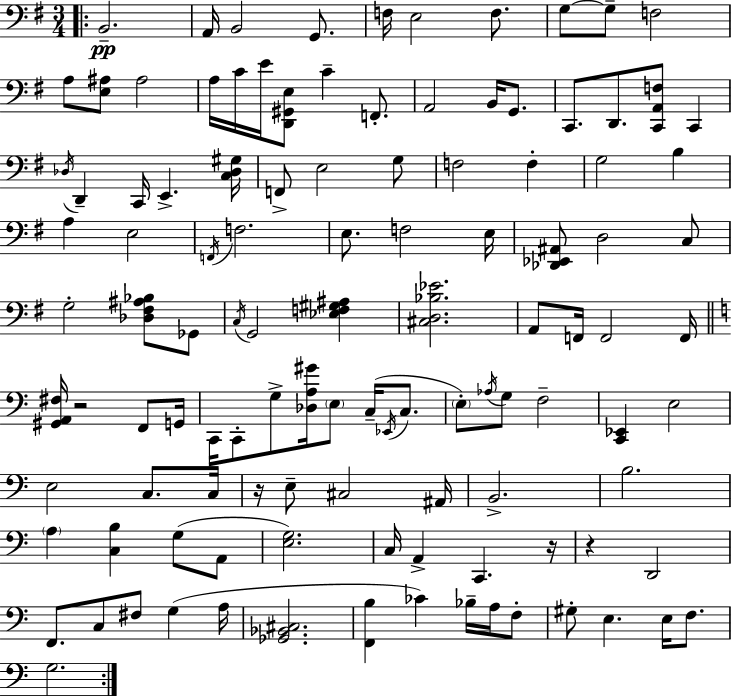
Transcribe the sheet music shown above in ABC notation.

X:1
T:
M:3/4
L:1/8
K:Em clef=bass
|: !pp!!tenuto!B,,6 | A,,/2 B,,4 G,,3/2 | =F,/2 E,4 =F,3/2 | G,- !tenuto!G, =F,4 |
A, [E,^A,] ^A,4 | A,/2 C/2 E/2 [D,,^G,,E,] !tenuto!C2 .=F,,3/2 | A,,4 B,,/2 G,,3/2 | C,,3/2 D,,3/2 [C,,A,,=F,] C,,2 |
{/_D,/2} !tenuto!=D,,2 C,,/2 !accent!E,,3 [C,_D,^G,]/2 | !accent!=F,, E,4 G, | =F,4 .=F,2 | G,4 B,2 |
A,2 E,4 | {/=F,,/2} =F,6 | E,3/2 =F,4 E,/2 | [_D,,_E,,^A,,] =D,4 C, |
.G,4 [_D,F,^A,_B,] _G,, | {/C,/2} G,,4 [_E,=F,^G,^A,]2 | [^C,D,_B,_E]6 | A,, =F,,/2 =F,,4 =F,,/2 ||
K:Am clef=bass
[^G,,A,,^F,]/2 z4 =F,, =G,,/2 | C,,/2 .C,, !accent!G, [_D,A,^G]/2 E, (!tenuto!C,/2 {/_E,,/2} C,3/2 | .E,) {/_A,/2} G, !tenuto!F,4 | [C,,_E,,]2 =E,4 |
E,4 C,3/2 C,/2 | z/2 !tenuto!E, ^C,4 ^A,,/2 | !accent!B,,6 | B,6 |
A,2 [C,B,]2 (G, A,, | [E,G,]6) | C,/2 !accent!A,,2 C,,3 z/2 | z2 D,,4 |
F,,3/2 C, ^F, (G,2 A,/2 | [_G,,_B,,^C,]6 | [F,,B,]2 _C2) !tenuto!_B,/2 A,/2 .F, | .^G, E,3 E,/2 F,3/2 |
G,6 :|